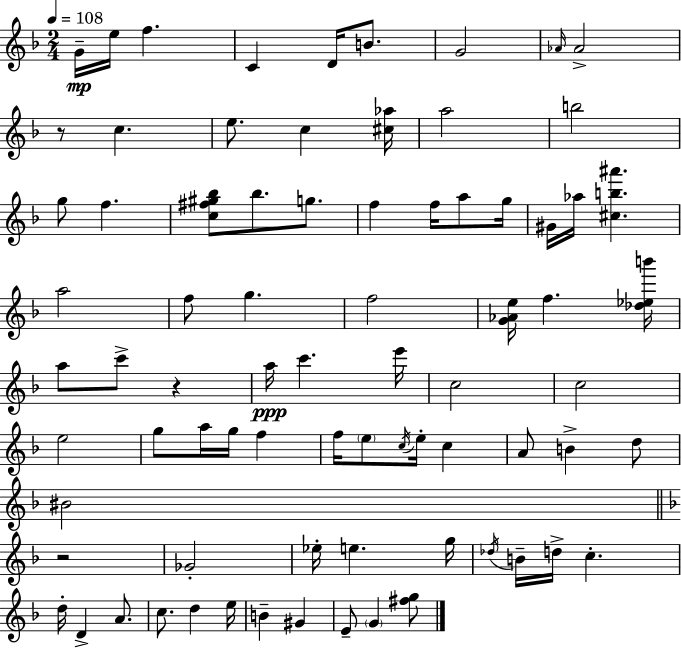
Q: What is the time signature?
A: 2/4